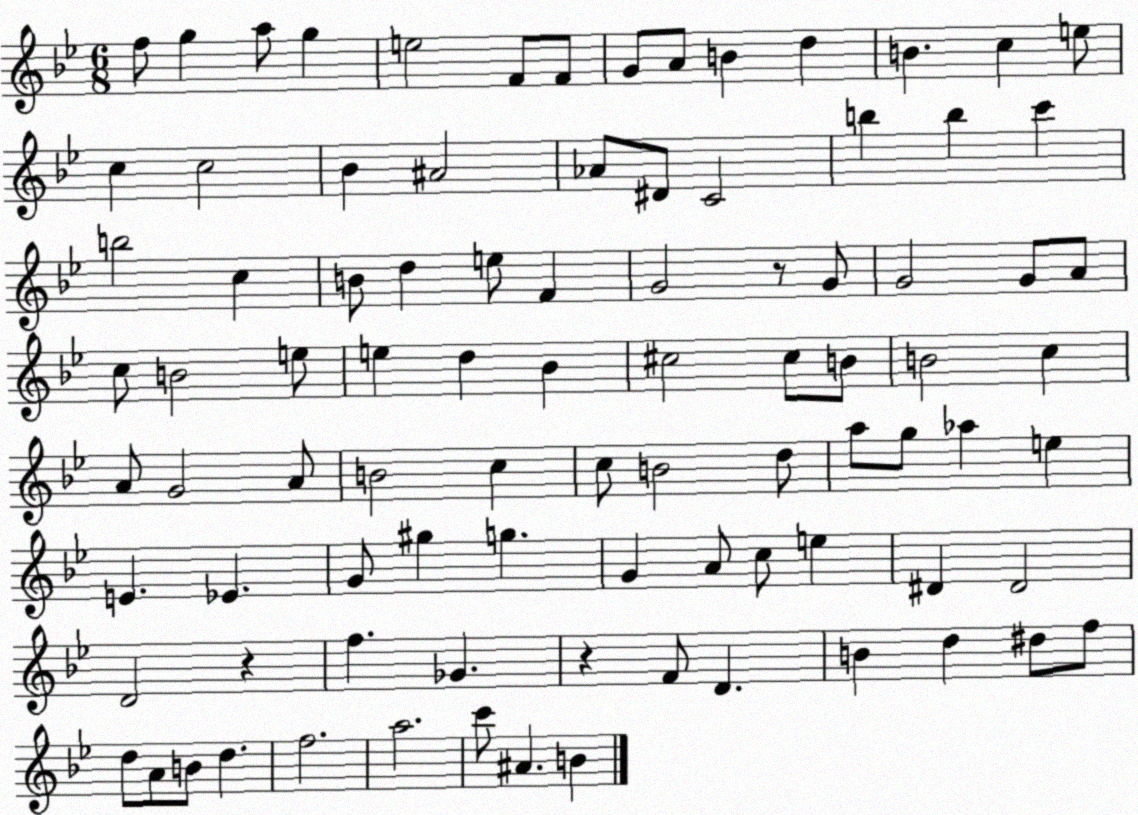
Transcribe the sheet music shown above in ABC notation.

X:1
T:
M:6/8
L:1/8
K:Bb
f g2 a g2 | =e4 F F | G A =B2 d2 | =B3 c2 =e |
c2 c4 | B2 ^A4 | _A ^D C4 | =b2 =b2 c'2 |
=b4 c2 | =B d2 =e F2 | G4 z G | G4 G A |
c =B4 =e | =e2 d2 B2 | ^c4 ^c =B | =B4 c2 |
A G4 A | =B4 c2 | c =B4 d | a g _a2 =e2 |
=E3 _E3 | G ^g2 =g3 | G2 A c =e2 | ^D2 ^D4 |
D4 z2 | f3 _G3 | z2 F D3 | =B2 d2 ^d f |
d A =B d3 | f6 | a6 | c' ^A3 =B2 |]